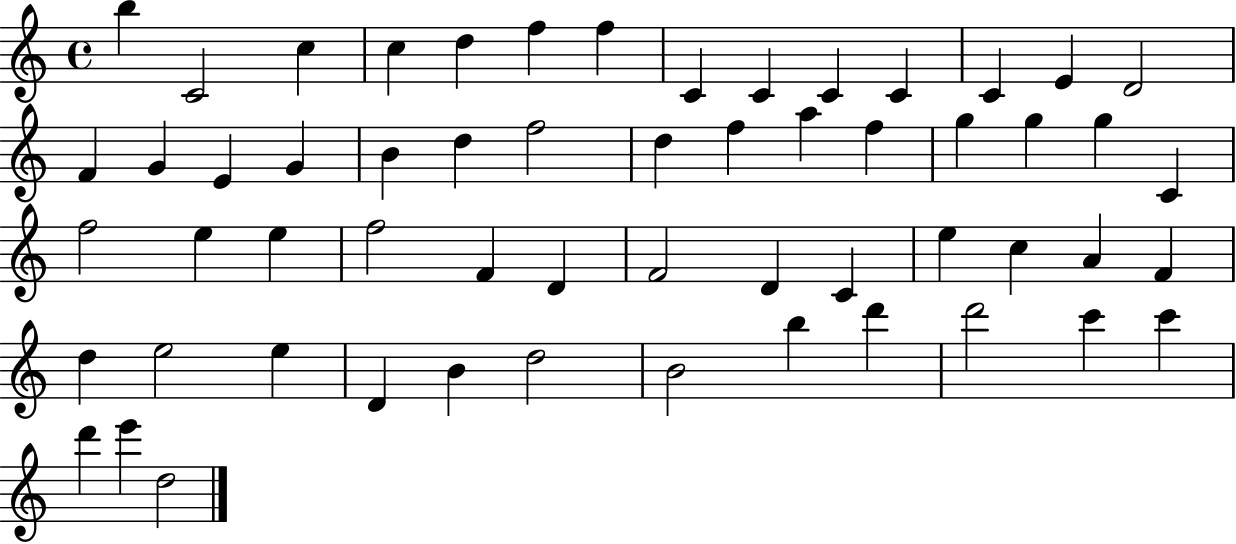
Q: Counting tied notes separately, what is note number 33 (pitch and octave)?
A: F5